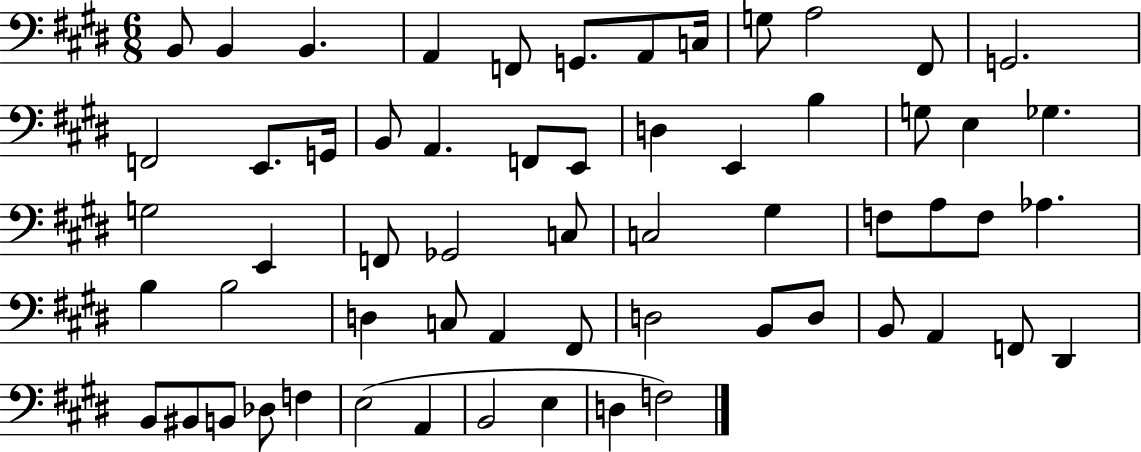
B2/e B2/q B2/q. A2/q F2/e G2/e. A2/e C3/s G3/e A3/h F#2/e G2/h. F2/h E2/e. G2/s B2/e A2/q. F2/e E2/e D3/q E2/q B3/q G3/e E3/q Gb3/q. G3/h E2/q F2/e Gb2/h C3/e C3/h G#3/q F3/e A3/e F3/e Ab3/q. B3/q B3/h D3/q C3/e A2/q F#2/e D3/h B2/e D3/e B2/e A2/q F2/e D#2/q B2/e B#2/e B2/e Db3/e F3/q E3/h A2/q B2/h E3/q D3/q F3/h